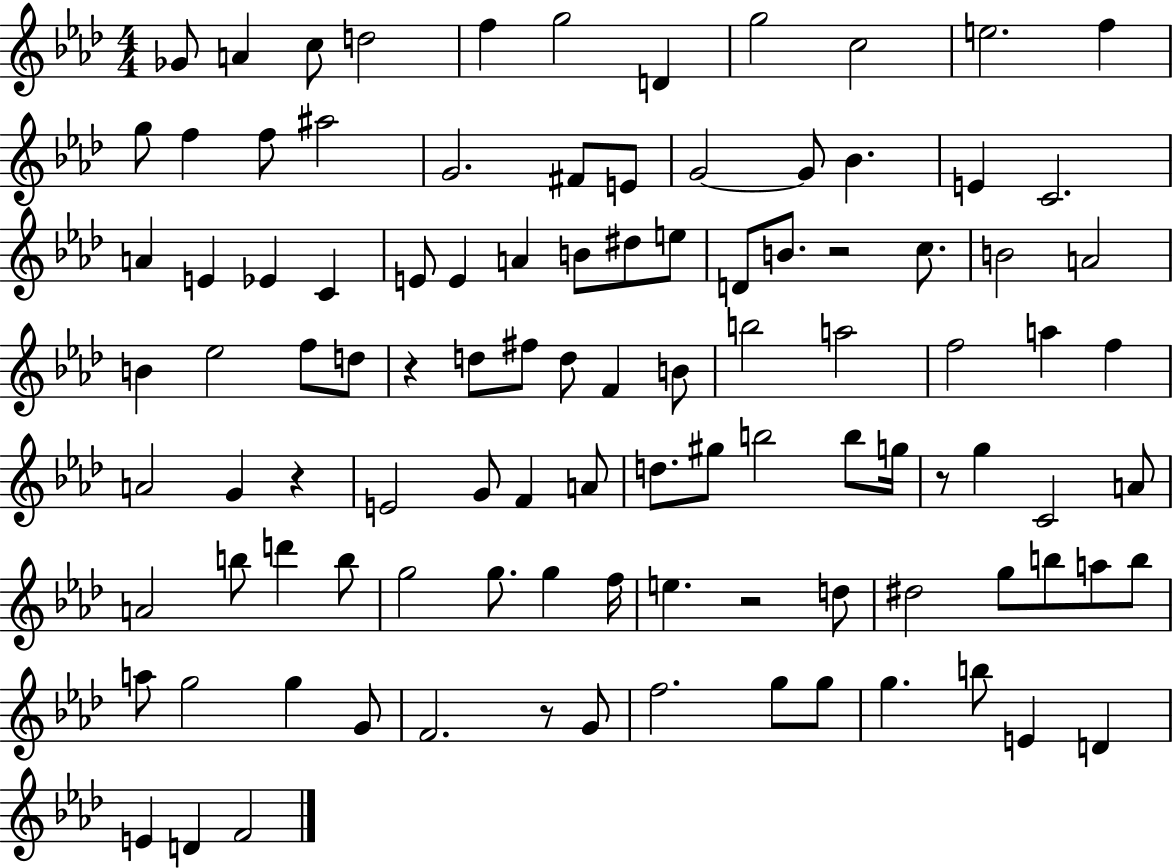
X:1
T:
M:4/4
L:1/8
K:Ab
_G =A2 c =d4 | f2 g4 =D2 | g4 c4 | =e6 f2 |
g f2 f ^a4 | G6 ^F =E | G4- G B3 | =E2 C6 |
=A2 =E2 _E2 C2 | =E =E2 =A2 =B ^d =e | =D =B3/2 z4 c3/2 | =B4 =A4 |
=B2 e4 f =d | z2 =d ^f =d =F2 =B | =b4 =a4 | f4 =a2 f2 |
=A4 G2 z2 | =E4 G F2 =A | =d3/2 ^g =b4 =b =g/2 | z g2 C4 =A |
=A4 =b =d'2 =b | g4 g3/2 g2 f/2 | =e3 z4 =d | ^d4 g =b =a =b |
=a g4 g2 G | F6 z G | f6 g g | g3 =b =E2 =D2 |
=E2 =D2 F4 |]